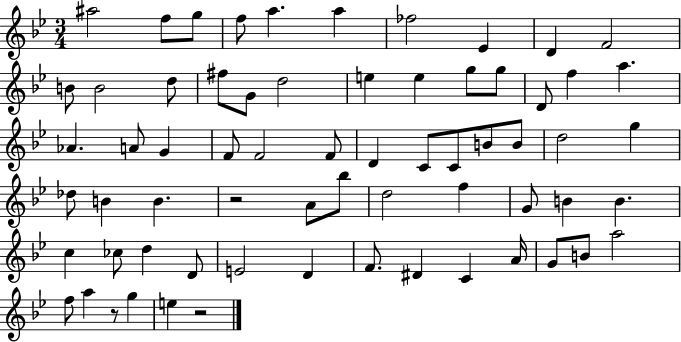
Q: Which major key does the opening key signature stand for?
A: Bb major